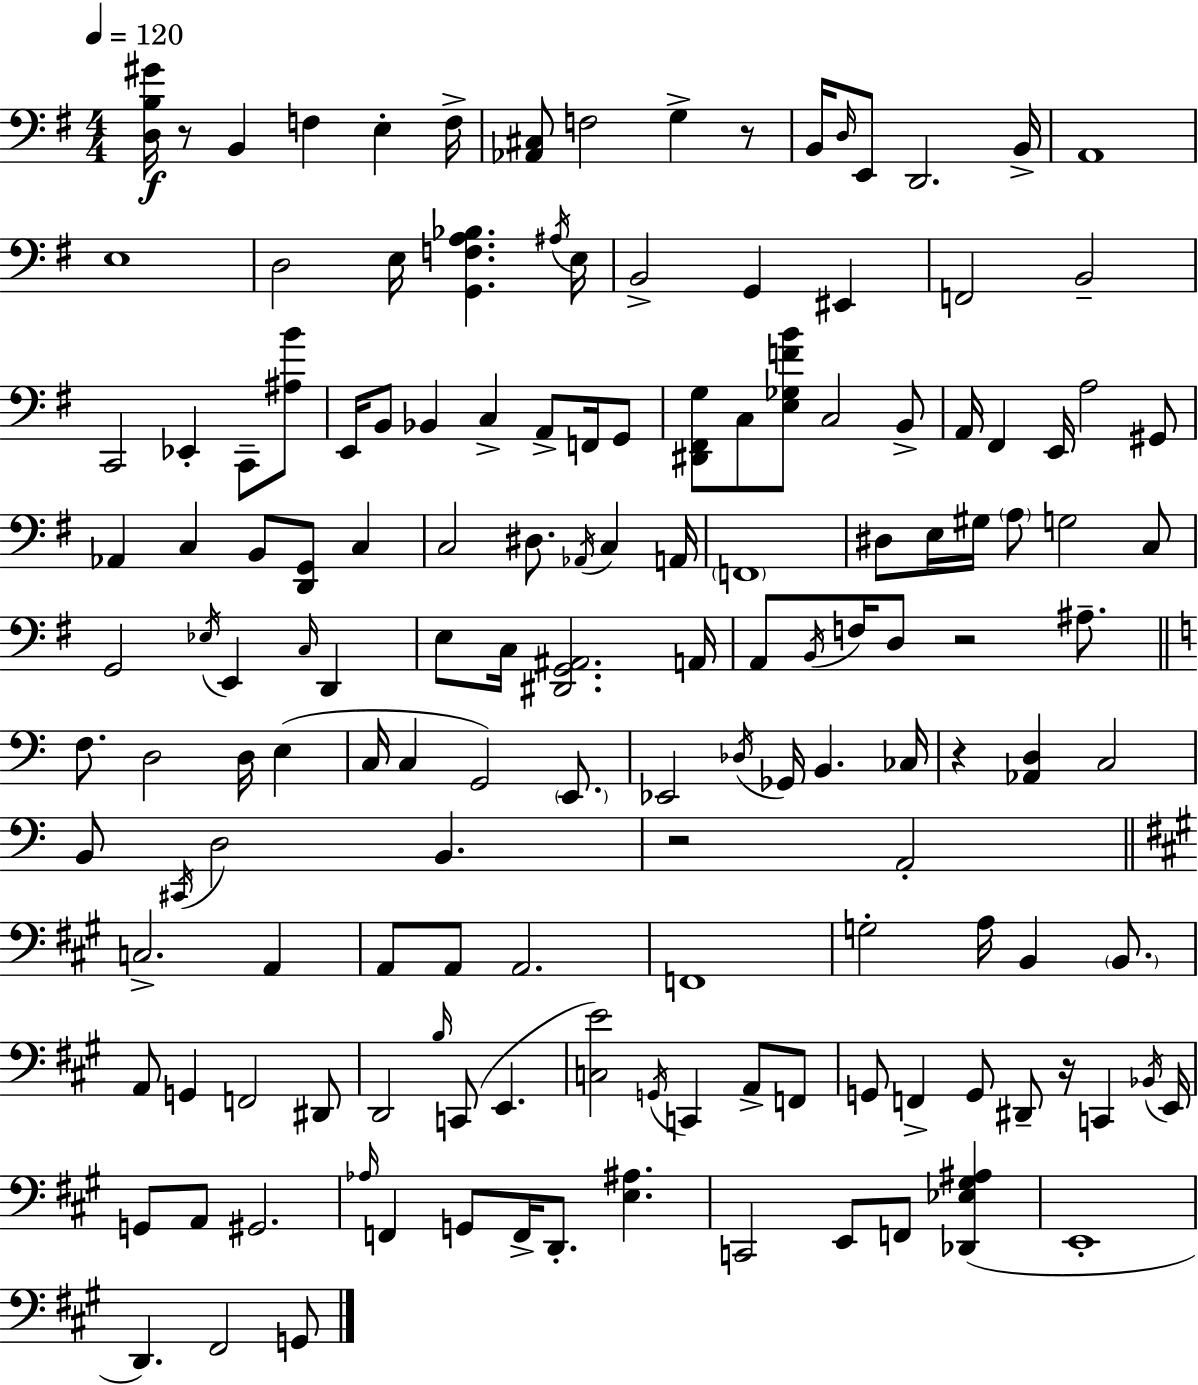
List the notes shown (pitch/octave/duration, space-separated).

[D3,B3,G#4]/s R/e B2/q F3/q E3/q F3/s [Ab2,C#3]/e F3/h G3/q R/e B2/s {D3/s} E2/e D2/h. B2/s A2/w E3/w D3/h E3/s [G2,F3,A3,Bb3]/q. {A#3/s} E3/s B2/h G2/q E#2/q F2/h B2/h C2/h Eb2/q C2/e [A#3,B4]/e E2/s B2/e Bb2/q C3/q A2/e F2/s G2/e [D#2,F#2,G3]/e C3/e [E3,Gb3,F4,B4]/e C3/h B2/e A2/s F#2/q E2/s A3/h G#2/e Ab2/q C3/q B2/e [D2,G2]/e C3/q C3/h D#3/e. {Ab2/s} C3/q A2/s F2/w D#3/e E3/s G#3/s A3/e G3/h C3/e G2/h {Eb3/s} E2/q {C3/s} D2/q E3/e C3/s [D#2,G2,A#2]/h. A2/s A2/e {B2/s} F3/s D3/e R/h A#3/e. F3/e. D3/h D3/s E3/q C3/s C3/q G2/h E2/e. Eb2/h {Db3/s} Gb2/s B2/q. Cb3/s R/q [Ab2,D3]/q C3/h B2/e {C#2/s} D3/h B2/q. R/h A2/h C3/h. A2/q A2/e A2/e A2/h. F2/w G3/h A3/s B2/q B2/e. A2/e G2/q F2/h D#2/e D2/h {B3/s} C2/e E2/q. [C3,E4]/h {G2/s} C2/q A2/e F2/e G2/e F2/q G2/e D#2/e R/s C2/q {Bb2/s} E2/s G2/e A2/e G#2/h. {Ab3/s} F2/q G2/e F2/s D2/e. [E3,A#3]/q. C2/h E2/e F2/e [Db2,Eb3,G#3,A#3]/q E2/w D2/q. F#2/h G2/e